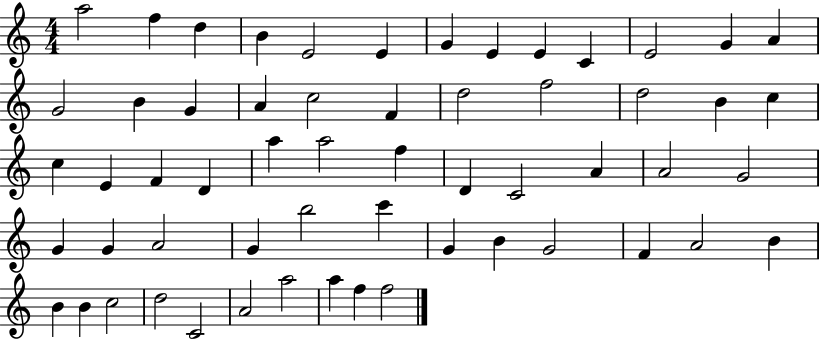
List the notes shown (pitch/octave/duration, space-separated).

A5/h F5/q D5/q B4/q E4/h E4/q G4/q E4/q E4/q C4/q E4/h G4/q A4/q G4/h B4/q G4/q A4/q C5/h F4/q D5/h F5/h D5/h B4/q C5/q C5/q E4/q F4/q D4/q A5/q A5/h F5/q D4/q C4/h A4/q A4/h G4/h G4/q G4/q A4/h G4/q B5/h C6/q G4/q B4/q G4/h F4/q A4/h B4/q B4/q B4/q C5/h D5/h C4/h A4/h A5/h A5/q F5/q F5/h